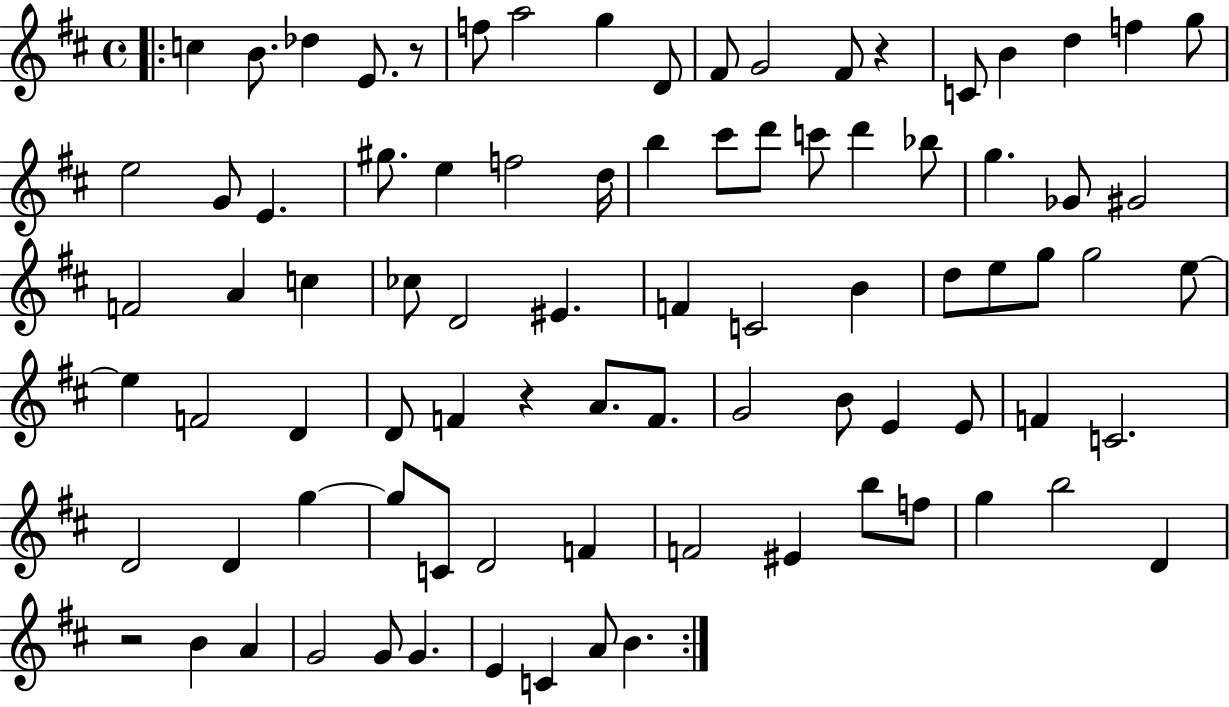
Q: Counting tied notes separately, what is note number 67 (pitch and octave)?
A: F4